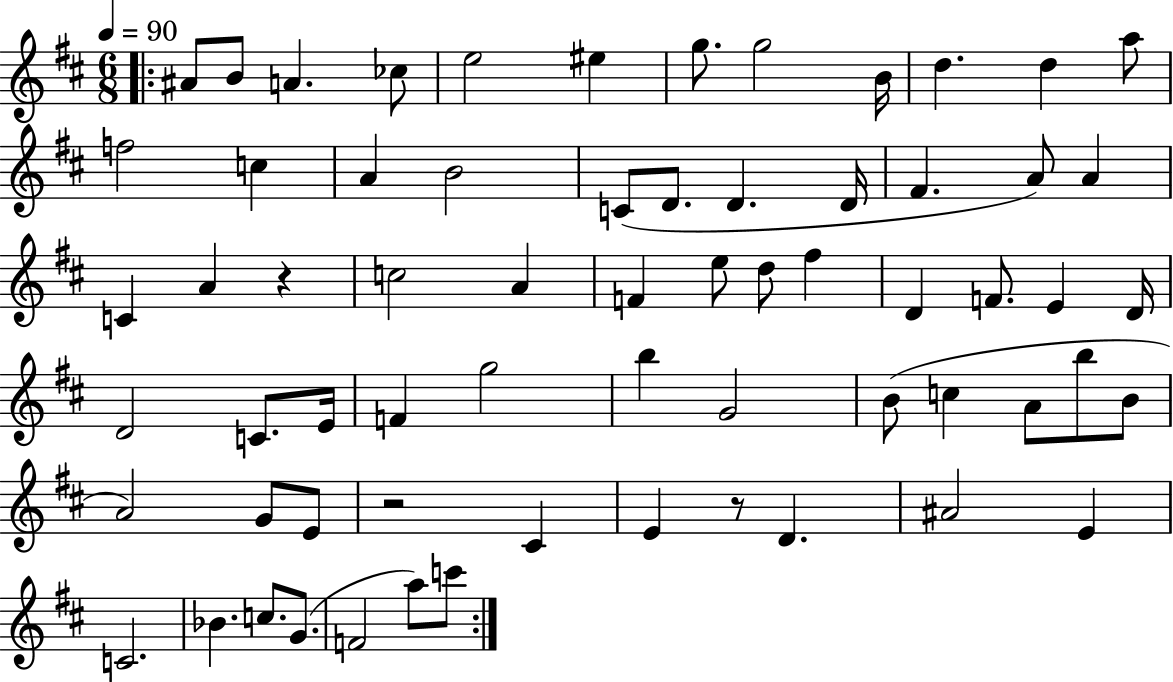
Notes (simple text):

A#4/e B4/e A4/q. Cb5/e E5/h E#5/q G5/e. G5/h B4/s D5/q. D5/q A5/e F5/h C5/q A4/q B4/h C4/e D4/e. D4/q. D4/s F#4/q. A4/e A4/q C4/q A4/q R/q C5/h A4/q F4/q E5/e D5/e F#5/q D4/q F4/e. E4/q D4/s D4/h C4/e. E4/s F4/q G5/h B5/q G4/h B4/e C5/q A4/e B5/e B4/e A4/h G4/e E4/e R/h C#4/q E4/q R/e D4/q. A#4/h E4/q C4/h. Bb4/q. C5/e. G4/e. F4/h A5/e C6/e